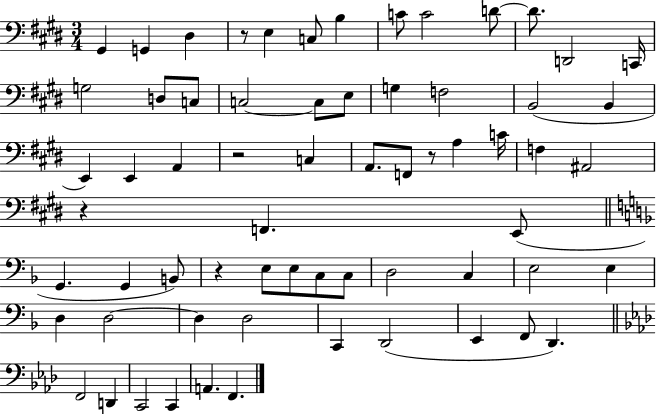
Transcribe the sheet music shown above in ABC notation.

X:1
T:
M:3/4
L:1/8
K:E clef=bass
G,,2 =G,,2 D,2 | z E,2 =C, B,2 | =C =C4 =D- | =D3/2 =D,,4 =C,,/2 |
=G,4 =D, =C, | =C,4- =C, E, | =G,2 =F,4 | (B,,4 B,,2 |
E,,2) E,,2 A,,2 | z4 =C,2 | A,,3/2 =F,, z A,2 =C/2 | =F,2 ^A,,4 |
z2 =F,,3 (E,, ||
K:F clef=bass
G,,3 G,,2 =B,,) | z2 E, E, C, C, | D,4 C,2 | E,4 E,2 |
D,2 D,4- | D,2 D,4 | C,,2 (D,,4 | E,,2 F,, D,,3) ||
K:Fm clef=bass
F,,4 =D,,2 | C,,4 C,,2 | =A,,3 F,,3 |]